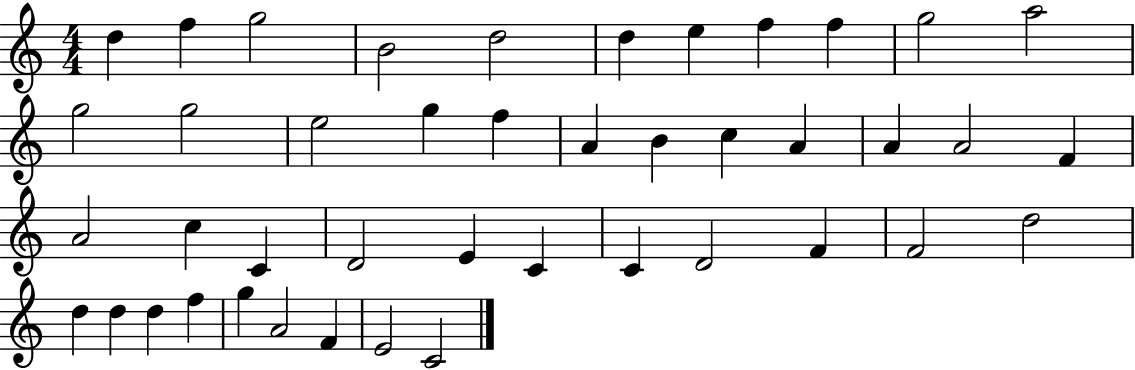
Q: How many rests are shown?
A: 0